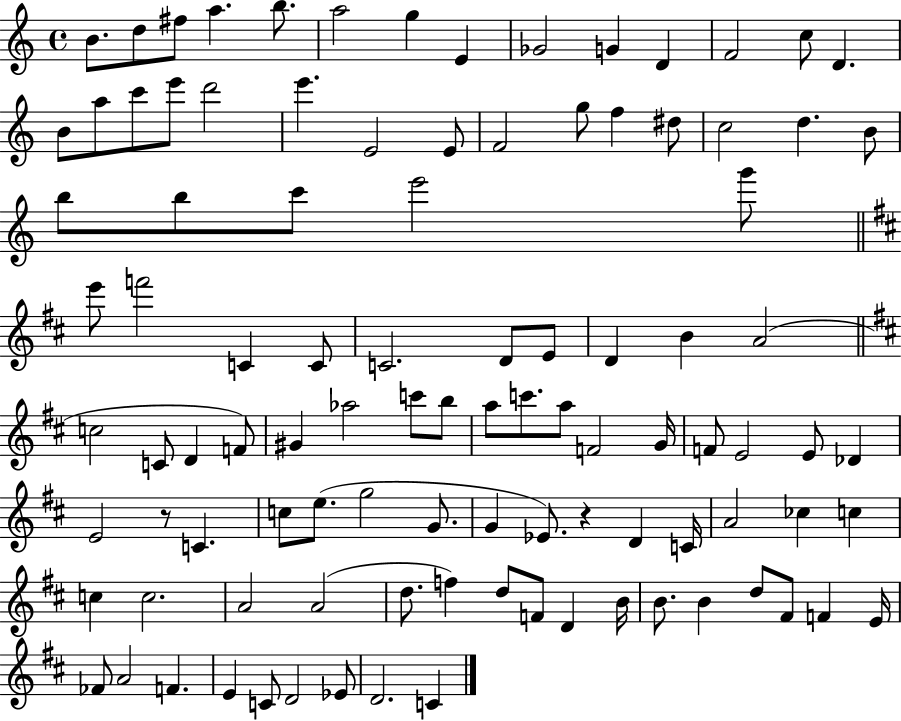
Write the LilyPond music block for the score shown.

{
  \clef treble
  \time 4/4
  \defaultTimeSignature
  \key c \major
  b'8. d''8 fis''8 a''4. b''8. | a''2 g''4 e'4 | ges'2 g'4 d'4 | f'2 c''8 d'4. | \break b'8 a''8 c'''8 e'''8 d'''2 | e'''4. e'2 e'8 | f'2 g''8 f''4 dis''8 | c''2 d''4. b'8 | \break b''8 b''8 c'''8 e'''2 g'''8 | \bar "||" \break \key d \major e'''8 f'''2 c'4 c'8 | c'2. d'8 e'8 | d'4 b'4 a'2( | \bar "||" \break \key d \major c''2 c'8 d'4 f'8) | gis'4 aes''2 c'''8 b''8 | a''8 c'''8. a''8 f'2 g'16 | f'8 e'2 e'8 des'4 | \break e'2 r8 c'4. | c''8 e''8.( g''2 g'8. | g'4 ees'8.) r4 d'4 c'16 | a'2 ces''4 c''4 | \break c''4 c''2. | a'2 a'2( | d''8. f''4) d''8 f'8 d'4 b'16 | b'8. b'4 d''8 fis'8 f'4 e'16 | \break fes'8 a'2 f'4. | e'4 c'8 d'2 ees'8 | d'2. c'4 | \bar "|."
}